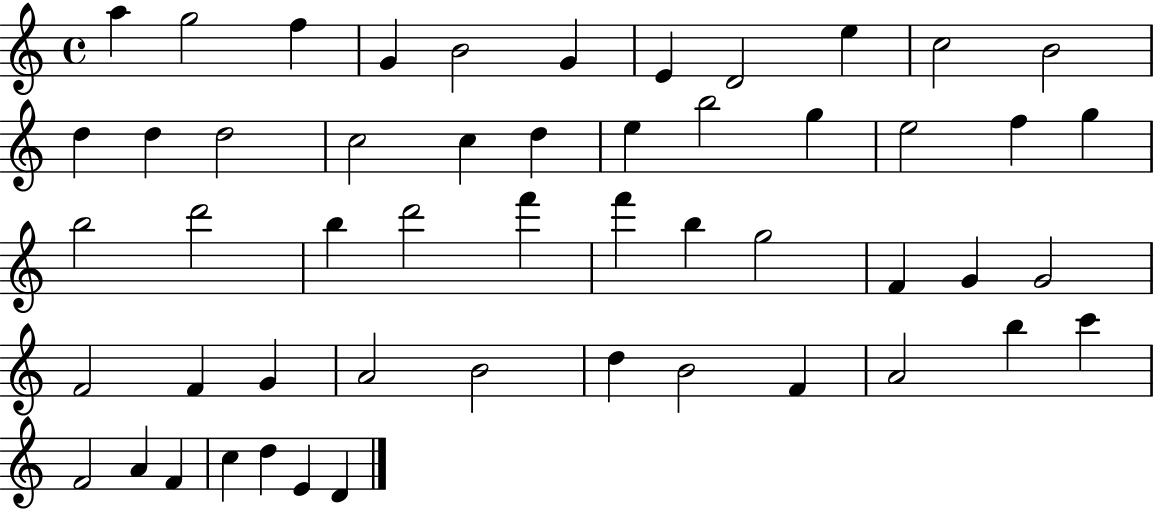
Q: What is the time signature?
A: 4/4